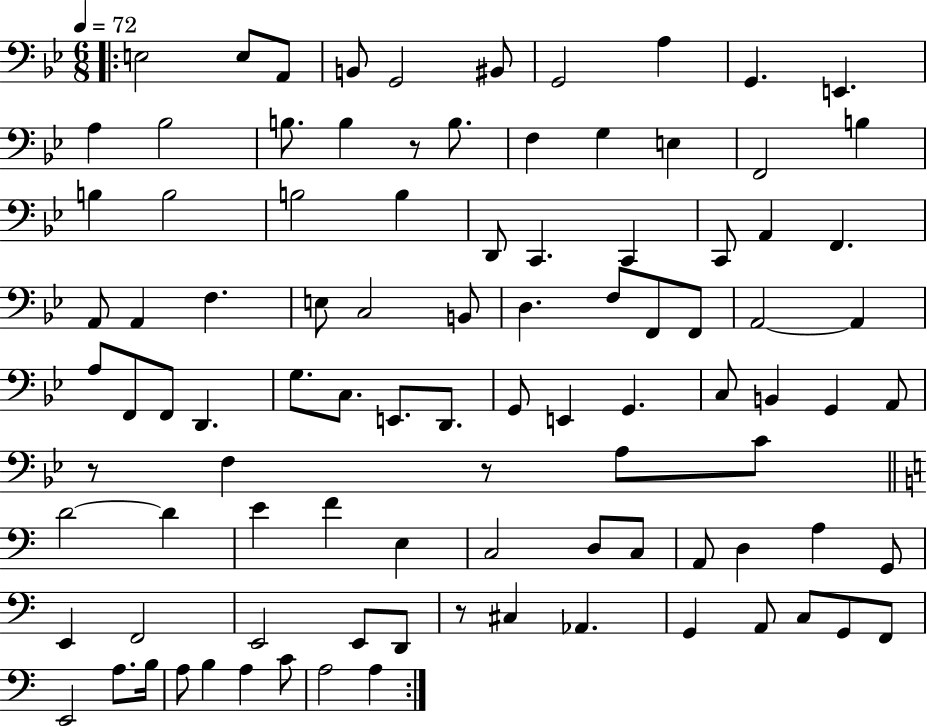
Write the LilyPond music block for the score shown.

{
  \clef bass
  \numericTimeSignature
  \time 6/8
  \key bes \major
  \tempo 4 = 72
  \repeat volta 2 { \bar ".|:" e2 e8 a,8 | b,8 g,2 bis,8 | g,2 a4 | g,4. e,4. | \break a4 bes2 | b8. b4 r8 b8. | f4 g4 e4 | f,2 b4 | \break b4 b2 | b2 b4 | d,8 c,4. c,4 | c,8 a,4 f,4. | \break a,8 a,4 f4. | e8 c2 b,8 | d4. f8 f,8 f,8 | a,2~ a,4 | \break a8 f,8 f,8 d,4. | g8. c8. e,8. d,8. | g,8 e,4 g,4. | c8 b,4 g,4 a,8 | \break r8 f4 r8 a8 c'8 | \bar "||" \break \key c \major d'2~ d'4 | e'4 f'4 e4 | c2 d8 c8 | a,8 d4 a4 g,8 | \break e,4 f,2 | e,2 e,8 d,8 | r8 cis4 aes,4. | g,4 a,8 c8 g,8 f,8 | \break e,2 a8. b16 | a8 b4 a4 c'8 | a2 a4 | }
}